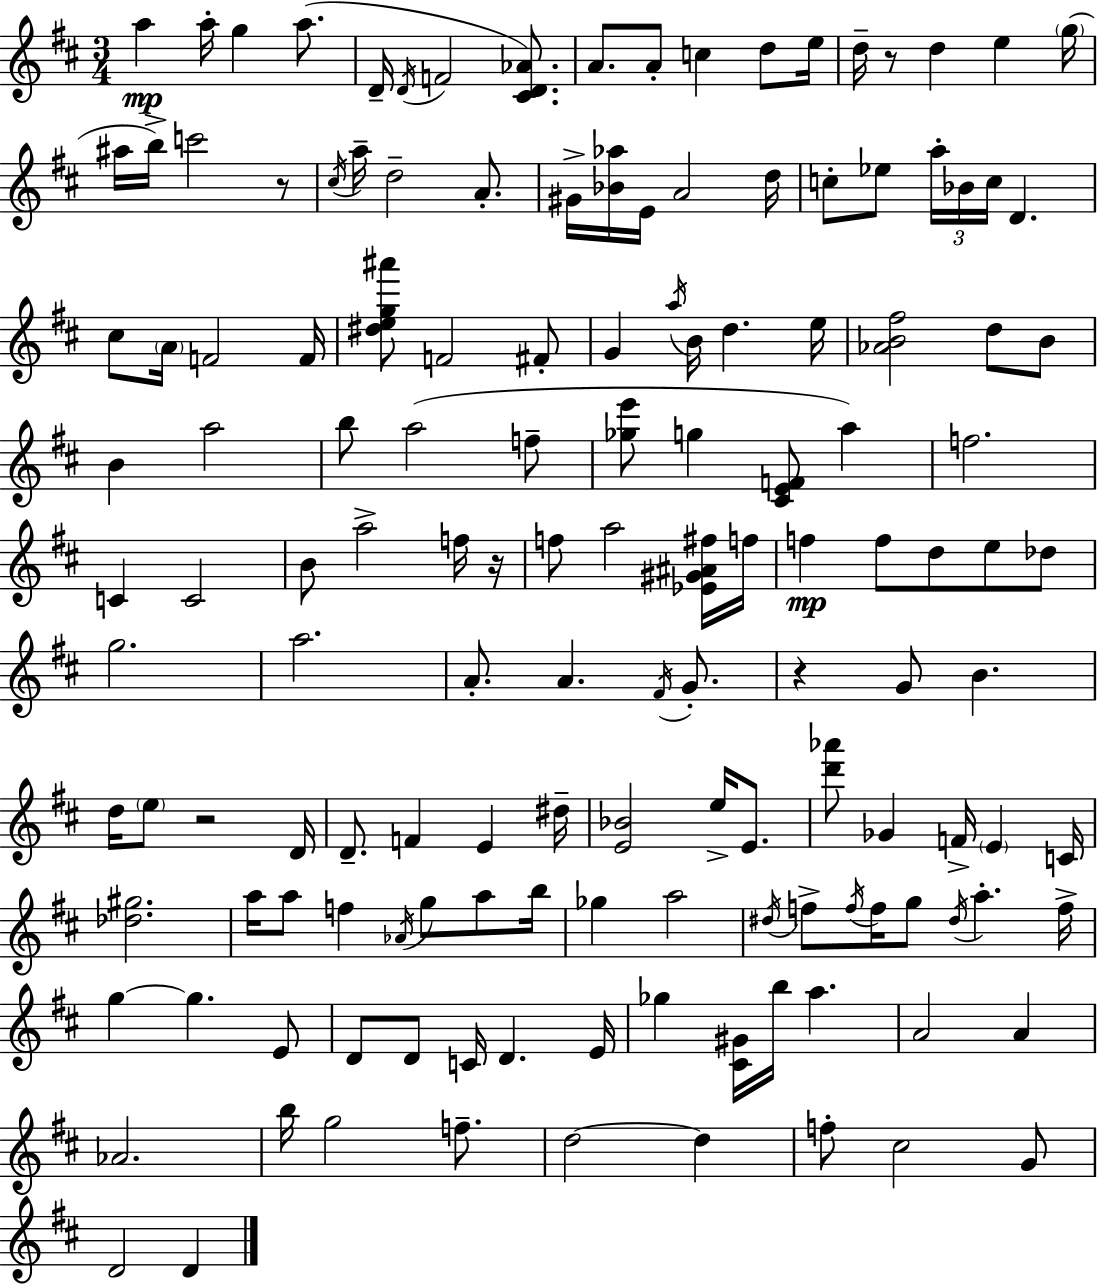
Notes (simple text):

A5/q A5/s G5/q A5/e. D4/s {D4/s} F4/h [C#4,D4,Ab4]/e. A4/e. A4/e C5/q D5/e E5/s D5/s R/e D5/q E5/q G5/s A#5/s B5/s C6/h R/e {C#5/s} A5/s D5/h A4/e. G#4/s [Bb4,Ab5]/s E4/s A4/h D5/s C5/e Eb5/e 3(A5/s Bb4/s C5/s) D4/q. C#5/e A4/s F4/h F4/s [D#5,E5,G5,A#6]/e F4/h F#4/e G4/q {A5/s} B4/s D5/q. E5/s [Ab4,B4,F#5]/h D5/e B4/e B4/q A5/h B5/e A5/h F5/e [Gb5,E6]/e G5/q [C#4,E4,F4]/e A5/q F5/h. C4/q C4/h B4/e A5/h F5/s R/s F5/e A5/h [Eb4,G#4,A#4,F#5]/s F5/s F5/q F5/e D5/e E5/e Db5/e G5/h. A5/h. A4/e. A4/q. {F#4/s} G4/e. R/q G4/e B4/q. D5/s E5/e R/h D4/s D4/e. F4/q E4/q D#5/s [E4,Bb4]/h E5/s E4/e. [D6,Ab6]/e Gb4/q F4/s E4/q C4/s [Db5,G#5]/h. A5/s A5/e F5/q {Ab4/s} G5/e A5/e B5/s Gb5/q A5/h {D#5/s} F5/e {F5/s} F5/s G5/e {D#5/s} A5/q. F5/s G5/q G5/q. E4/e D4/e D4/e C4/s D4/q. E4/s Gb5/q [C#4,G#4]/s B5/s A5/q. A4/h A4/q Ab4/h. B5/s G5/h F5/e. D5/h D5/q F5/e C#5/h G4/e D4/h D4/q